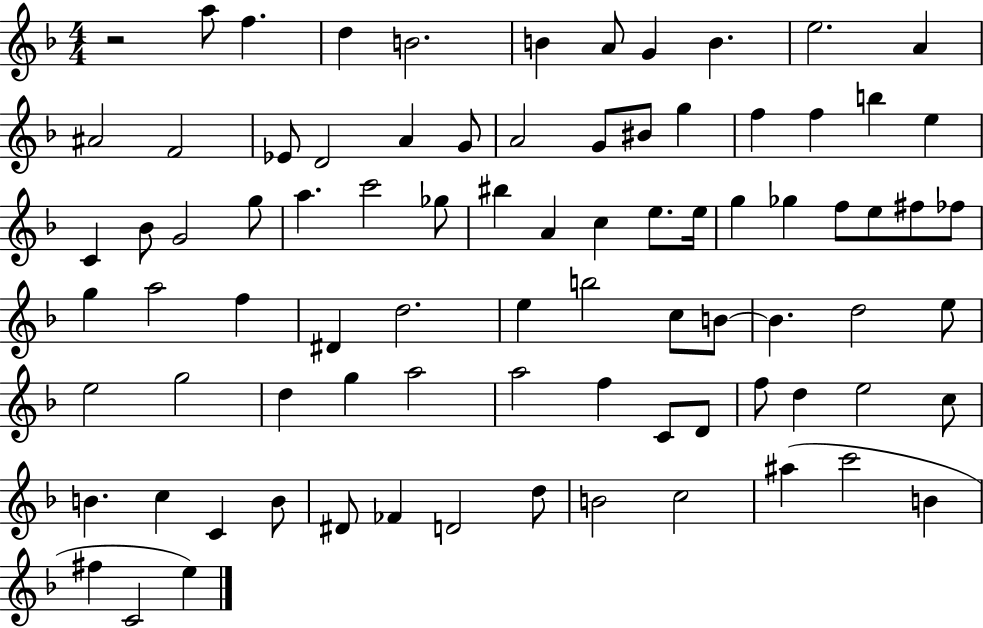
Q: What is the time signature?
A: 4/4